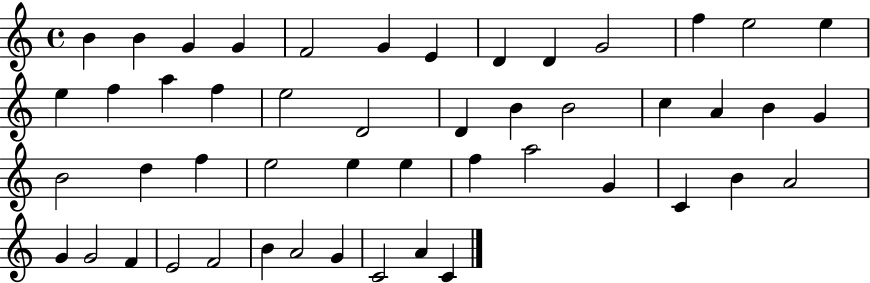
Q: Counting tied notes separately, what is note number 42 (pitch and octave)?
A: E4